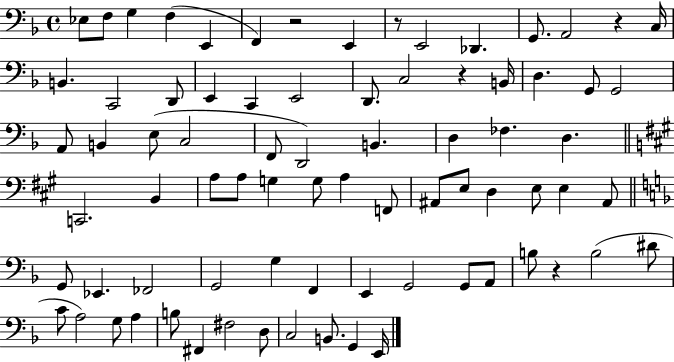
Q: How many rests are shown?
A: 5